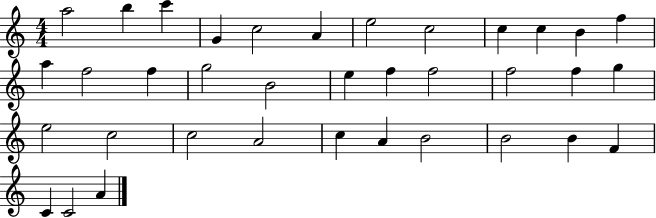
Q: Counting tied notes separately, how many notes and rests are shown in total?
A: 36